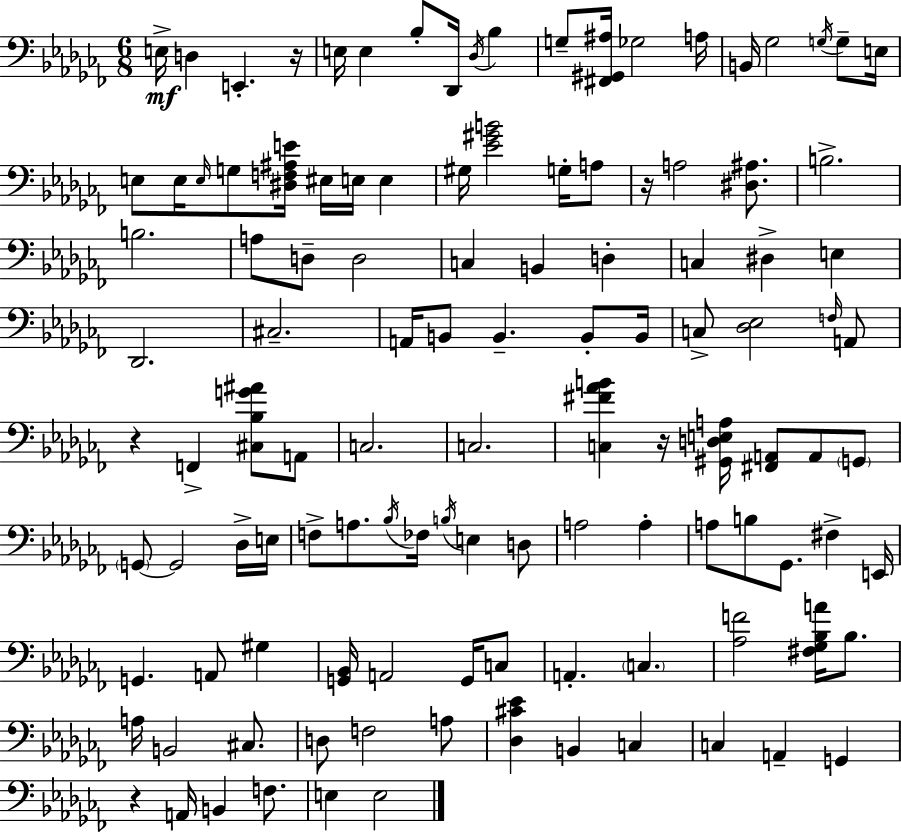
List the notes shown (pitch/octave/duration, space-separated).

E3/s D3/q E2/q. R/s E3/s E3/q Bb3/e Db2/s {Db3/s} Bb3/q G3/e [F#2,G#2,A#3]/s Gb3/h A3/s B2/s Gb3/h {G3/s} G3/e E3/s E3/e E3/s {E3/s} G3/e [D#3,F3,A#3,E4]/s E#3/s E3/s E3/q G#3/s [Eb4,G#4,B4]/h G3/s A3/e R/s A3/h [D#3,A#3]/e. B3/h. B3/h. A3/e D3/e D3/h C3/q B2/q D3/q C3/q D#3/q E3/q Db2/h. C#3/h. A2/s B2/e B2/q. B2/e B2/s C3/e [Db3,Eb3]/h {F3/s} A2/e R/q F2/q [C#3,Bb3,G4,A#4]/e A2/e C3/h. C3/h. [C3,F#4,Ab4,B4]/q R/s [G#2,D3,E3,A3]/s [F#2,A2]/e A2/e G2/e G2/e G2/h Db3/s E3/s F3/e A3/e. {Bb3/s} Fb3/s {B3/s} E3/q D3/e A3/h A3/q A3/e B3/e Gb2/e. F#3/q E2/s G2/q. A2/e G#3/q [G2,Bb2]/s A2/h G2/s C3/e A2/q. C3/q. [Ab3,F4]/h [F#3,Gb3,Bb3,A4]/s Bb3/e. A3/s B2/h C#3/e. D3/e F3/h A3/e [Db3,C#4,Eb4]/q B2/q C3/q C3/q A2/q G2/q R/q A2/s B2/q F3/e. E3/q E3/h